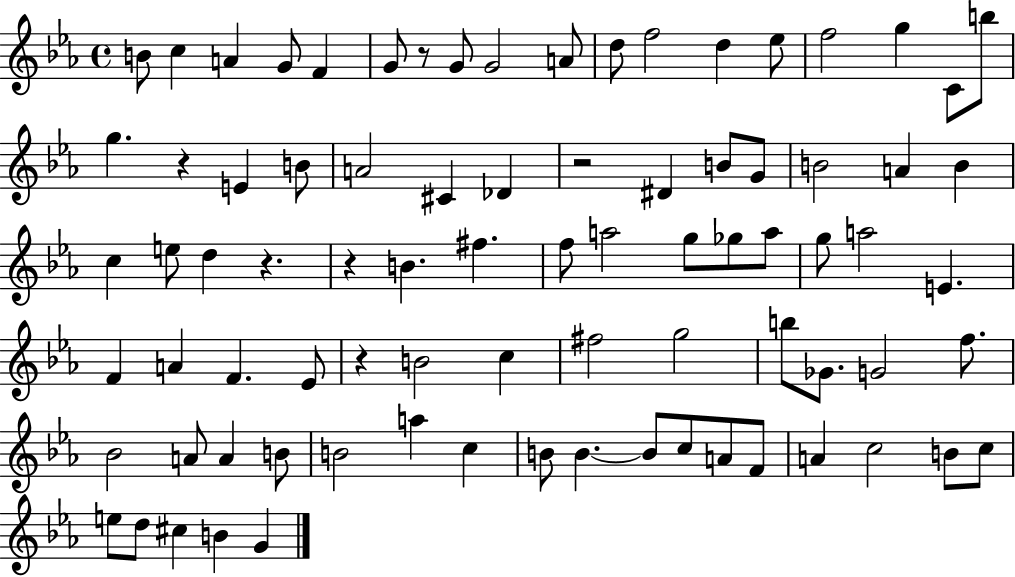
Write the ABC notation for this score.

X:1
T:
M:C
L:1/8
K:Eb
=B c2 =A2 G F2 | G z G G4 =A | d f4 d2 e | f4 g2 C =b |
g3 z2 =E2 =B | =A4 ^C2 _D2 | z4 ^D2 =B G | =B4 =A2 =B2 |
c2 =e d2 z3 | z2 =B3 ^f3 | f =a4 g _g =a | g =a4 =E3 |
F2 =A2 F3 E | z2 =B4 c2 | ^f4 g4 | =b _G3/2 =G4 f3/2 |
B4 =A =A2 =B | =B4 =a2 c2 | =B =B3- =B c =A F | =A2 c4 =B c |
=e d ^c2 =B2 G2 |]